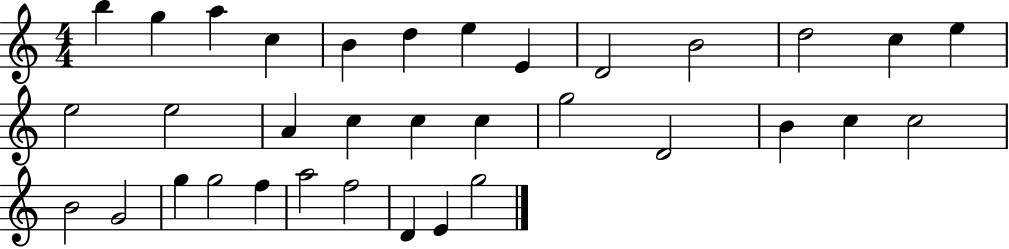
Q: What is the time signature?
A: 4/4